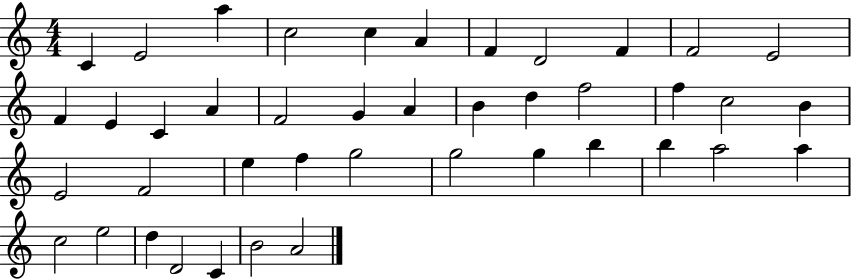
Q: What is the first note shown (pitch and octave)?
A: C4